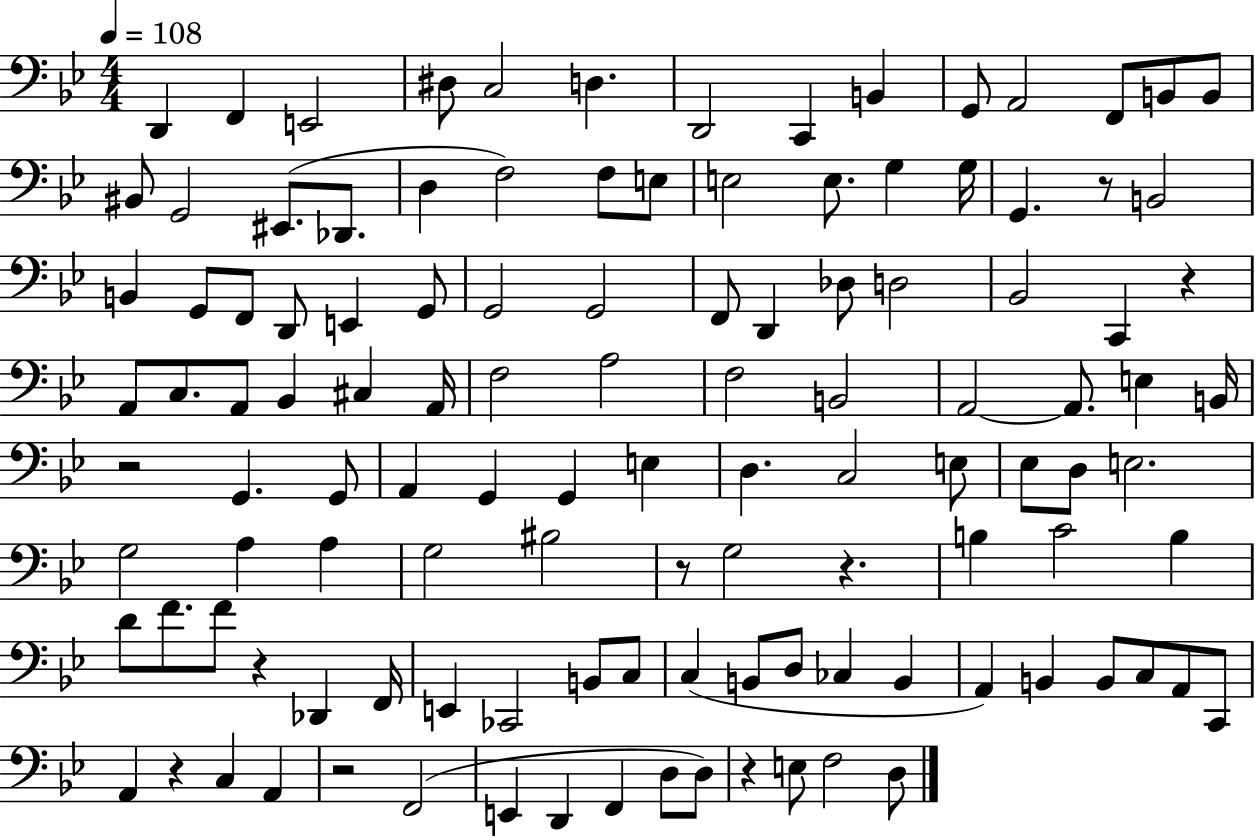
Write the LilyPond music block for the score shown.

{
  \clef bass
  \numericTimeSignature
  \time 4/4
  \key bes \major
  \tempo 4 = 108
  d,4 f,4 e,2 | dis8 c2 d4. | d,2 c,4 b,4 | g,8 a,2 f,8 b,8 b,8 | \break bis,8 g,2 eis,8.( des,8. | d4 f2) f8 e8 | e2 e8. g4 g16 | g,4. r8 b,2 | \break b,4 g,8 f,8 d,8 e,4 g,8 | g,2 g,2 | f,8 d,4 des8 d2 | bes,2 c,4 r4 | \break a,8 c8. a,8 bes,4 cis4 a,16 | f2 a2 | f2 b,2 | a,2~ a,8. e4 b,16 | \break r2 g,4. g,8 | a,4 g,4 g,4 e4 | d4. c2 e8 | ees8 d8 e2. | \break g2 a4 a4 | g2 bis2 | r8 g2 r4. | b4 c'2 b4 | \break d'8 f'8. f'8 r4 des,4 f,16 | e,4 ces,2 b,8 c8 | c4( b,8 d8 ces4 b,4 | a,4) b,4 b,8 c8 a,8 c,8 | \break a,4 r4 c4 a,4 | r2 f,2( | e,4 d,4 f,4 d8 d8) | r4 e8 f2 d8 | \break \bar "|."
}